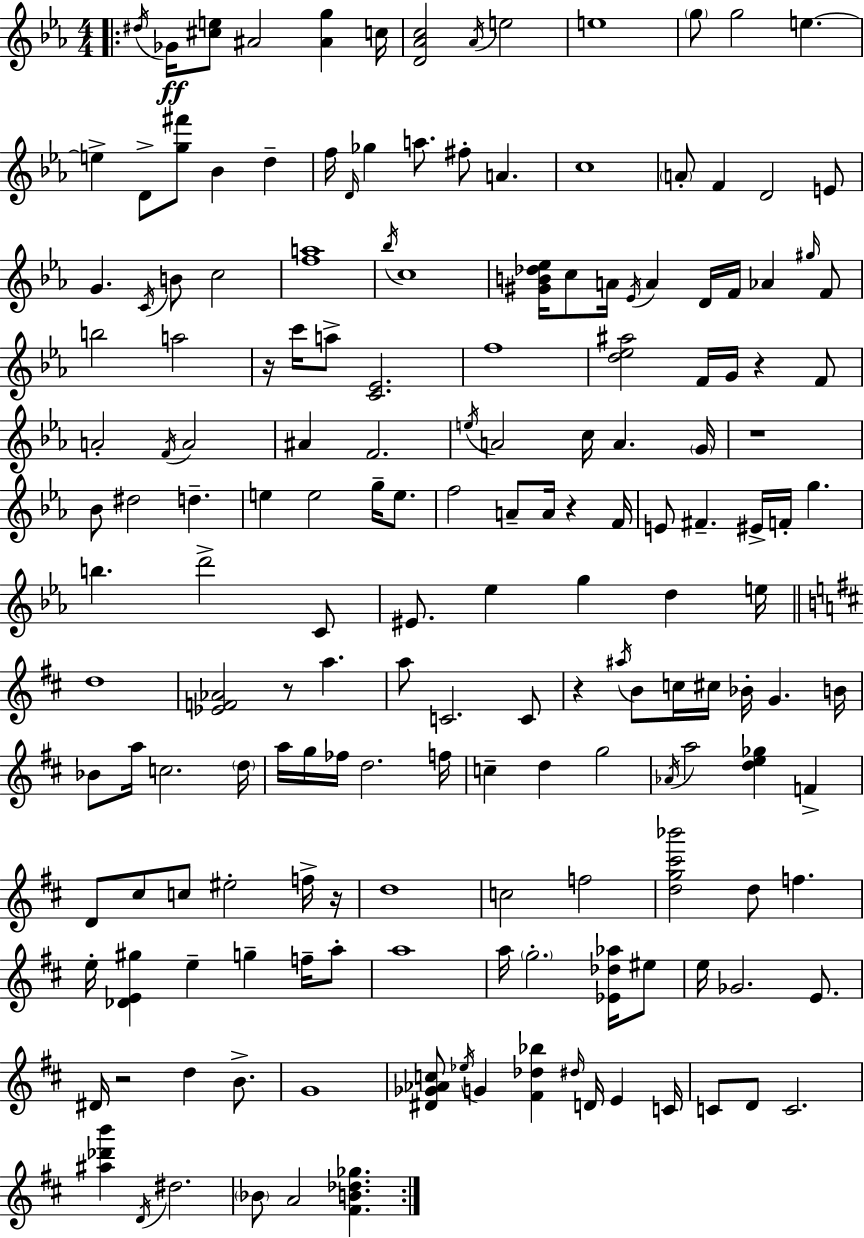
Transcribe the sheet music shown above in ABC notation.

X:1
T:
M:4/4
L:1/8
K:Eb
|: {/^d/2} !ff!_G/2 [^c=e] ^A4 [^A=g]2 =c/2 | [DAc]4 {/A/2} =e4 | =e8 | g g4 =e3- |
!accent!=e2 !accent!D [g^f'] B2 !tenuto!d2 | f/2 {D/2} _g2 =a3/2 .^f =A3 | c8 | .=A F2 D4 =E |
G3 {/C/2} =B c4 | [f=a]8 | {/b/2} c8 | [^G=B_de]/2 c =A/2 {/E/2} =A2 =D/2 F/2 _A2 {^g/2} F |
=b4 =a4 | z/2 c'/2 !accent!=a [CE]6 | f8 | [de^a]4 F/2 G/2 z2 F |
.=A4 {/F/2} =A4 | ^A2 F6 | {/=e/2} =A4 c/2 =A3 G/2 | z8 |
B ^d4 !tenuto!=d3 | =e2 =e4 !tenuto!g/2 =e3/2 | f4 !tenuto!=A =A/2 z2 F/2 | =E !tenuto!^F3 !accent!^E/2 .=F/2 g3 |
=b3 !accent!d'4 C | ^E3/2 _e2 g2 d2 =e/2 ||
K:D
d8 | [_E=F_A]4 z =a3 | a =C6 =C | z2 {/^a/2} B =c/2 ^c/2 ._B/2 G3 =B/2 |
_B a/2 =c6 d/2 | a/2 g/2 _f/2 d6 =f/2 | !tenuto!=c2 d2 g4 | {/_A/2} =a4 [de_g]2 !accent!=F2 |
D c =c .^e4 !accent!=f/2 z/2 | d8 | =c4 =f4 | [dgc'_b']4 d =f3 |
.e/2 [_DE^g]2 !tenuto!e2 !tenuto!=g2 !tenuto!=f/2 .a | a8 | a/2 .g6 [_E_d_a]/2 ^e | e/2 _G6 E3/2 |
^D/2 z4 =d2 !accent!B3/2 | G8 | [^D_G_A=c] {/_e/2} =G2 [F_d_b]2 {^d/2} =D/2 =E2 =C/2 | =C D =C6 |
[^a_d'b']2 {/=D/2} ^d6 | _B A4 [F=B_d_g]3 :|